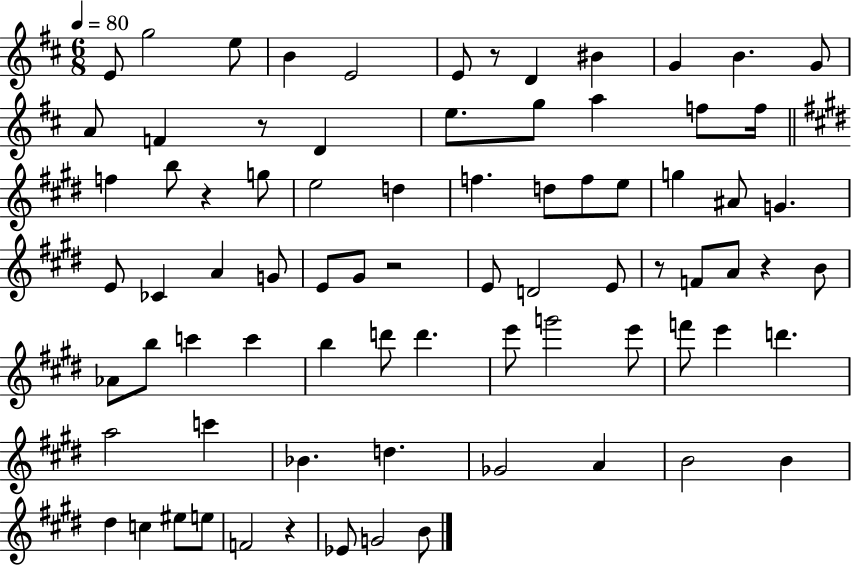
E4/e G5/h E5/e B4/q E4/h E4/e R/e D4/q B#4/q G4/q B4/q. G4/e A4/e F4/q R/e D4/q E5/e. G5/e A5/q F5/e F5/s F5/q B5/e R/q G5/e E5/h D5/q F5/q. D5/e F5/e E5/e G5/q A#4/e G4/q. E4/e Cb4/q A4/q G4/e E4/e G#4/e R/h E4/e D4/h E4/e R/e F4/e A4/e R/q B4/e Ab4/e B5/e C6/q C6/q B5/q D6/e D6/q. E6/e G6/h E6/e F6/e E6/q D6/q. A5/h C6/q Bb4/q. D5/q. Gb4/h A4/q B4/h B4/q D#5/q C5/q E#5/e E5/e F4/h R/q Eb4/e G4/h B4/e